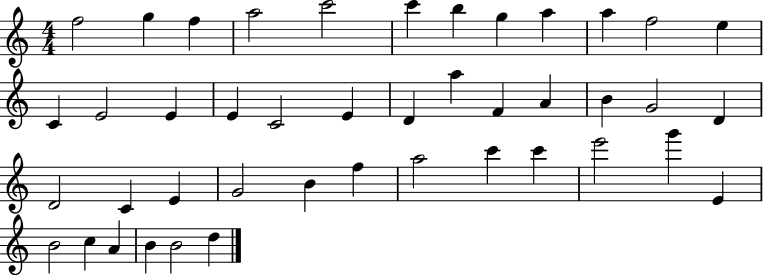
{
  \clef treble
  \numericTimeSignature
  \time 4/4
  \key c \major
  f''2 g''4 f''4 | a''2 c'''2 | c'''4 b''4 g''4 a''4 | a''4 f''2 e''4 | \break c'4 e'2 e'4 | e'4 c'2 e'4 | d'4 a''4 f'4 a'4 | b'4 g'2 d'4 | \break d'2 c'4 e'4 | g'2 b'4 f''4 | a''2 c'''4 c'''4 | e'''2 g'''4 e'4 | \break b'2 c''4 a'4 | b'4 b'2 d''4 | \bar "|."
}